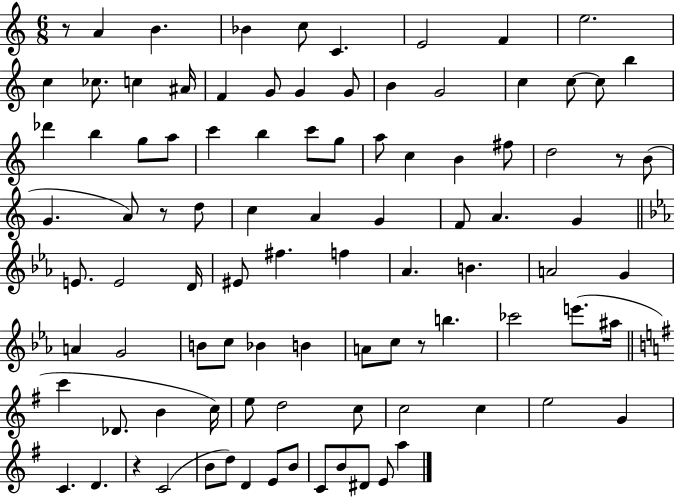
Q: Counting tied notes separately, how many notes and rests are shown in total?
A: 96